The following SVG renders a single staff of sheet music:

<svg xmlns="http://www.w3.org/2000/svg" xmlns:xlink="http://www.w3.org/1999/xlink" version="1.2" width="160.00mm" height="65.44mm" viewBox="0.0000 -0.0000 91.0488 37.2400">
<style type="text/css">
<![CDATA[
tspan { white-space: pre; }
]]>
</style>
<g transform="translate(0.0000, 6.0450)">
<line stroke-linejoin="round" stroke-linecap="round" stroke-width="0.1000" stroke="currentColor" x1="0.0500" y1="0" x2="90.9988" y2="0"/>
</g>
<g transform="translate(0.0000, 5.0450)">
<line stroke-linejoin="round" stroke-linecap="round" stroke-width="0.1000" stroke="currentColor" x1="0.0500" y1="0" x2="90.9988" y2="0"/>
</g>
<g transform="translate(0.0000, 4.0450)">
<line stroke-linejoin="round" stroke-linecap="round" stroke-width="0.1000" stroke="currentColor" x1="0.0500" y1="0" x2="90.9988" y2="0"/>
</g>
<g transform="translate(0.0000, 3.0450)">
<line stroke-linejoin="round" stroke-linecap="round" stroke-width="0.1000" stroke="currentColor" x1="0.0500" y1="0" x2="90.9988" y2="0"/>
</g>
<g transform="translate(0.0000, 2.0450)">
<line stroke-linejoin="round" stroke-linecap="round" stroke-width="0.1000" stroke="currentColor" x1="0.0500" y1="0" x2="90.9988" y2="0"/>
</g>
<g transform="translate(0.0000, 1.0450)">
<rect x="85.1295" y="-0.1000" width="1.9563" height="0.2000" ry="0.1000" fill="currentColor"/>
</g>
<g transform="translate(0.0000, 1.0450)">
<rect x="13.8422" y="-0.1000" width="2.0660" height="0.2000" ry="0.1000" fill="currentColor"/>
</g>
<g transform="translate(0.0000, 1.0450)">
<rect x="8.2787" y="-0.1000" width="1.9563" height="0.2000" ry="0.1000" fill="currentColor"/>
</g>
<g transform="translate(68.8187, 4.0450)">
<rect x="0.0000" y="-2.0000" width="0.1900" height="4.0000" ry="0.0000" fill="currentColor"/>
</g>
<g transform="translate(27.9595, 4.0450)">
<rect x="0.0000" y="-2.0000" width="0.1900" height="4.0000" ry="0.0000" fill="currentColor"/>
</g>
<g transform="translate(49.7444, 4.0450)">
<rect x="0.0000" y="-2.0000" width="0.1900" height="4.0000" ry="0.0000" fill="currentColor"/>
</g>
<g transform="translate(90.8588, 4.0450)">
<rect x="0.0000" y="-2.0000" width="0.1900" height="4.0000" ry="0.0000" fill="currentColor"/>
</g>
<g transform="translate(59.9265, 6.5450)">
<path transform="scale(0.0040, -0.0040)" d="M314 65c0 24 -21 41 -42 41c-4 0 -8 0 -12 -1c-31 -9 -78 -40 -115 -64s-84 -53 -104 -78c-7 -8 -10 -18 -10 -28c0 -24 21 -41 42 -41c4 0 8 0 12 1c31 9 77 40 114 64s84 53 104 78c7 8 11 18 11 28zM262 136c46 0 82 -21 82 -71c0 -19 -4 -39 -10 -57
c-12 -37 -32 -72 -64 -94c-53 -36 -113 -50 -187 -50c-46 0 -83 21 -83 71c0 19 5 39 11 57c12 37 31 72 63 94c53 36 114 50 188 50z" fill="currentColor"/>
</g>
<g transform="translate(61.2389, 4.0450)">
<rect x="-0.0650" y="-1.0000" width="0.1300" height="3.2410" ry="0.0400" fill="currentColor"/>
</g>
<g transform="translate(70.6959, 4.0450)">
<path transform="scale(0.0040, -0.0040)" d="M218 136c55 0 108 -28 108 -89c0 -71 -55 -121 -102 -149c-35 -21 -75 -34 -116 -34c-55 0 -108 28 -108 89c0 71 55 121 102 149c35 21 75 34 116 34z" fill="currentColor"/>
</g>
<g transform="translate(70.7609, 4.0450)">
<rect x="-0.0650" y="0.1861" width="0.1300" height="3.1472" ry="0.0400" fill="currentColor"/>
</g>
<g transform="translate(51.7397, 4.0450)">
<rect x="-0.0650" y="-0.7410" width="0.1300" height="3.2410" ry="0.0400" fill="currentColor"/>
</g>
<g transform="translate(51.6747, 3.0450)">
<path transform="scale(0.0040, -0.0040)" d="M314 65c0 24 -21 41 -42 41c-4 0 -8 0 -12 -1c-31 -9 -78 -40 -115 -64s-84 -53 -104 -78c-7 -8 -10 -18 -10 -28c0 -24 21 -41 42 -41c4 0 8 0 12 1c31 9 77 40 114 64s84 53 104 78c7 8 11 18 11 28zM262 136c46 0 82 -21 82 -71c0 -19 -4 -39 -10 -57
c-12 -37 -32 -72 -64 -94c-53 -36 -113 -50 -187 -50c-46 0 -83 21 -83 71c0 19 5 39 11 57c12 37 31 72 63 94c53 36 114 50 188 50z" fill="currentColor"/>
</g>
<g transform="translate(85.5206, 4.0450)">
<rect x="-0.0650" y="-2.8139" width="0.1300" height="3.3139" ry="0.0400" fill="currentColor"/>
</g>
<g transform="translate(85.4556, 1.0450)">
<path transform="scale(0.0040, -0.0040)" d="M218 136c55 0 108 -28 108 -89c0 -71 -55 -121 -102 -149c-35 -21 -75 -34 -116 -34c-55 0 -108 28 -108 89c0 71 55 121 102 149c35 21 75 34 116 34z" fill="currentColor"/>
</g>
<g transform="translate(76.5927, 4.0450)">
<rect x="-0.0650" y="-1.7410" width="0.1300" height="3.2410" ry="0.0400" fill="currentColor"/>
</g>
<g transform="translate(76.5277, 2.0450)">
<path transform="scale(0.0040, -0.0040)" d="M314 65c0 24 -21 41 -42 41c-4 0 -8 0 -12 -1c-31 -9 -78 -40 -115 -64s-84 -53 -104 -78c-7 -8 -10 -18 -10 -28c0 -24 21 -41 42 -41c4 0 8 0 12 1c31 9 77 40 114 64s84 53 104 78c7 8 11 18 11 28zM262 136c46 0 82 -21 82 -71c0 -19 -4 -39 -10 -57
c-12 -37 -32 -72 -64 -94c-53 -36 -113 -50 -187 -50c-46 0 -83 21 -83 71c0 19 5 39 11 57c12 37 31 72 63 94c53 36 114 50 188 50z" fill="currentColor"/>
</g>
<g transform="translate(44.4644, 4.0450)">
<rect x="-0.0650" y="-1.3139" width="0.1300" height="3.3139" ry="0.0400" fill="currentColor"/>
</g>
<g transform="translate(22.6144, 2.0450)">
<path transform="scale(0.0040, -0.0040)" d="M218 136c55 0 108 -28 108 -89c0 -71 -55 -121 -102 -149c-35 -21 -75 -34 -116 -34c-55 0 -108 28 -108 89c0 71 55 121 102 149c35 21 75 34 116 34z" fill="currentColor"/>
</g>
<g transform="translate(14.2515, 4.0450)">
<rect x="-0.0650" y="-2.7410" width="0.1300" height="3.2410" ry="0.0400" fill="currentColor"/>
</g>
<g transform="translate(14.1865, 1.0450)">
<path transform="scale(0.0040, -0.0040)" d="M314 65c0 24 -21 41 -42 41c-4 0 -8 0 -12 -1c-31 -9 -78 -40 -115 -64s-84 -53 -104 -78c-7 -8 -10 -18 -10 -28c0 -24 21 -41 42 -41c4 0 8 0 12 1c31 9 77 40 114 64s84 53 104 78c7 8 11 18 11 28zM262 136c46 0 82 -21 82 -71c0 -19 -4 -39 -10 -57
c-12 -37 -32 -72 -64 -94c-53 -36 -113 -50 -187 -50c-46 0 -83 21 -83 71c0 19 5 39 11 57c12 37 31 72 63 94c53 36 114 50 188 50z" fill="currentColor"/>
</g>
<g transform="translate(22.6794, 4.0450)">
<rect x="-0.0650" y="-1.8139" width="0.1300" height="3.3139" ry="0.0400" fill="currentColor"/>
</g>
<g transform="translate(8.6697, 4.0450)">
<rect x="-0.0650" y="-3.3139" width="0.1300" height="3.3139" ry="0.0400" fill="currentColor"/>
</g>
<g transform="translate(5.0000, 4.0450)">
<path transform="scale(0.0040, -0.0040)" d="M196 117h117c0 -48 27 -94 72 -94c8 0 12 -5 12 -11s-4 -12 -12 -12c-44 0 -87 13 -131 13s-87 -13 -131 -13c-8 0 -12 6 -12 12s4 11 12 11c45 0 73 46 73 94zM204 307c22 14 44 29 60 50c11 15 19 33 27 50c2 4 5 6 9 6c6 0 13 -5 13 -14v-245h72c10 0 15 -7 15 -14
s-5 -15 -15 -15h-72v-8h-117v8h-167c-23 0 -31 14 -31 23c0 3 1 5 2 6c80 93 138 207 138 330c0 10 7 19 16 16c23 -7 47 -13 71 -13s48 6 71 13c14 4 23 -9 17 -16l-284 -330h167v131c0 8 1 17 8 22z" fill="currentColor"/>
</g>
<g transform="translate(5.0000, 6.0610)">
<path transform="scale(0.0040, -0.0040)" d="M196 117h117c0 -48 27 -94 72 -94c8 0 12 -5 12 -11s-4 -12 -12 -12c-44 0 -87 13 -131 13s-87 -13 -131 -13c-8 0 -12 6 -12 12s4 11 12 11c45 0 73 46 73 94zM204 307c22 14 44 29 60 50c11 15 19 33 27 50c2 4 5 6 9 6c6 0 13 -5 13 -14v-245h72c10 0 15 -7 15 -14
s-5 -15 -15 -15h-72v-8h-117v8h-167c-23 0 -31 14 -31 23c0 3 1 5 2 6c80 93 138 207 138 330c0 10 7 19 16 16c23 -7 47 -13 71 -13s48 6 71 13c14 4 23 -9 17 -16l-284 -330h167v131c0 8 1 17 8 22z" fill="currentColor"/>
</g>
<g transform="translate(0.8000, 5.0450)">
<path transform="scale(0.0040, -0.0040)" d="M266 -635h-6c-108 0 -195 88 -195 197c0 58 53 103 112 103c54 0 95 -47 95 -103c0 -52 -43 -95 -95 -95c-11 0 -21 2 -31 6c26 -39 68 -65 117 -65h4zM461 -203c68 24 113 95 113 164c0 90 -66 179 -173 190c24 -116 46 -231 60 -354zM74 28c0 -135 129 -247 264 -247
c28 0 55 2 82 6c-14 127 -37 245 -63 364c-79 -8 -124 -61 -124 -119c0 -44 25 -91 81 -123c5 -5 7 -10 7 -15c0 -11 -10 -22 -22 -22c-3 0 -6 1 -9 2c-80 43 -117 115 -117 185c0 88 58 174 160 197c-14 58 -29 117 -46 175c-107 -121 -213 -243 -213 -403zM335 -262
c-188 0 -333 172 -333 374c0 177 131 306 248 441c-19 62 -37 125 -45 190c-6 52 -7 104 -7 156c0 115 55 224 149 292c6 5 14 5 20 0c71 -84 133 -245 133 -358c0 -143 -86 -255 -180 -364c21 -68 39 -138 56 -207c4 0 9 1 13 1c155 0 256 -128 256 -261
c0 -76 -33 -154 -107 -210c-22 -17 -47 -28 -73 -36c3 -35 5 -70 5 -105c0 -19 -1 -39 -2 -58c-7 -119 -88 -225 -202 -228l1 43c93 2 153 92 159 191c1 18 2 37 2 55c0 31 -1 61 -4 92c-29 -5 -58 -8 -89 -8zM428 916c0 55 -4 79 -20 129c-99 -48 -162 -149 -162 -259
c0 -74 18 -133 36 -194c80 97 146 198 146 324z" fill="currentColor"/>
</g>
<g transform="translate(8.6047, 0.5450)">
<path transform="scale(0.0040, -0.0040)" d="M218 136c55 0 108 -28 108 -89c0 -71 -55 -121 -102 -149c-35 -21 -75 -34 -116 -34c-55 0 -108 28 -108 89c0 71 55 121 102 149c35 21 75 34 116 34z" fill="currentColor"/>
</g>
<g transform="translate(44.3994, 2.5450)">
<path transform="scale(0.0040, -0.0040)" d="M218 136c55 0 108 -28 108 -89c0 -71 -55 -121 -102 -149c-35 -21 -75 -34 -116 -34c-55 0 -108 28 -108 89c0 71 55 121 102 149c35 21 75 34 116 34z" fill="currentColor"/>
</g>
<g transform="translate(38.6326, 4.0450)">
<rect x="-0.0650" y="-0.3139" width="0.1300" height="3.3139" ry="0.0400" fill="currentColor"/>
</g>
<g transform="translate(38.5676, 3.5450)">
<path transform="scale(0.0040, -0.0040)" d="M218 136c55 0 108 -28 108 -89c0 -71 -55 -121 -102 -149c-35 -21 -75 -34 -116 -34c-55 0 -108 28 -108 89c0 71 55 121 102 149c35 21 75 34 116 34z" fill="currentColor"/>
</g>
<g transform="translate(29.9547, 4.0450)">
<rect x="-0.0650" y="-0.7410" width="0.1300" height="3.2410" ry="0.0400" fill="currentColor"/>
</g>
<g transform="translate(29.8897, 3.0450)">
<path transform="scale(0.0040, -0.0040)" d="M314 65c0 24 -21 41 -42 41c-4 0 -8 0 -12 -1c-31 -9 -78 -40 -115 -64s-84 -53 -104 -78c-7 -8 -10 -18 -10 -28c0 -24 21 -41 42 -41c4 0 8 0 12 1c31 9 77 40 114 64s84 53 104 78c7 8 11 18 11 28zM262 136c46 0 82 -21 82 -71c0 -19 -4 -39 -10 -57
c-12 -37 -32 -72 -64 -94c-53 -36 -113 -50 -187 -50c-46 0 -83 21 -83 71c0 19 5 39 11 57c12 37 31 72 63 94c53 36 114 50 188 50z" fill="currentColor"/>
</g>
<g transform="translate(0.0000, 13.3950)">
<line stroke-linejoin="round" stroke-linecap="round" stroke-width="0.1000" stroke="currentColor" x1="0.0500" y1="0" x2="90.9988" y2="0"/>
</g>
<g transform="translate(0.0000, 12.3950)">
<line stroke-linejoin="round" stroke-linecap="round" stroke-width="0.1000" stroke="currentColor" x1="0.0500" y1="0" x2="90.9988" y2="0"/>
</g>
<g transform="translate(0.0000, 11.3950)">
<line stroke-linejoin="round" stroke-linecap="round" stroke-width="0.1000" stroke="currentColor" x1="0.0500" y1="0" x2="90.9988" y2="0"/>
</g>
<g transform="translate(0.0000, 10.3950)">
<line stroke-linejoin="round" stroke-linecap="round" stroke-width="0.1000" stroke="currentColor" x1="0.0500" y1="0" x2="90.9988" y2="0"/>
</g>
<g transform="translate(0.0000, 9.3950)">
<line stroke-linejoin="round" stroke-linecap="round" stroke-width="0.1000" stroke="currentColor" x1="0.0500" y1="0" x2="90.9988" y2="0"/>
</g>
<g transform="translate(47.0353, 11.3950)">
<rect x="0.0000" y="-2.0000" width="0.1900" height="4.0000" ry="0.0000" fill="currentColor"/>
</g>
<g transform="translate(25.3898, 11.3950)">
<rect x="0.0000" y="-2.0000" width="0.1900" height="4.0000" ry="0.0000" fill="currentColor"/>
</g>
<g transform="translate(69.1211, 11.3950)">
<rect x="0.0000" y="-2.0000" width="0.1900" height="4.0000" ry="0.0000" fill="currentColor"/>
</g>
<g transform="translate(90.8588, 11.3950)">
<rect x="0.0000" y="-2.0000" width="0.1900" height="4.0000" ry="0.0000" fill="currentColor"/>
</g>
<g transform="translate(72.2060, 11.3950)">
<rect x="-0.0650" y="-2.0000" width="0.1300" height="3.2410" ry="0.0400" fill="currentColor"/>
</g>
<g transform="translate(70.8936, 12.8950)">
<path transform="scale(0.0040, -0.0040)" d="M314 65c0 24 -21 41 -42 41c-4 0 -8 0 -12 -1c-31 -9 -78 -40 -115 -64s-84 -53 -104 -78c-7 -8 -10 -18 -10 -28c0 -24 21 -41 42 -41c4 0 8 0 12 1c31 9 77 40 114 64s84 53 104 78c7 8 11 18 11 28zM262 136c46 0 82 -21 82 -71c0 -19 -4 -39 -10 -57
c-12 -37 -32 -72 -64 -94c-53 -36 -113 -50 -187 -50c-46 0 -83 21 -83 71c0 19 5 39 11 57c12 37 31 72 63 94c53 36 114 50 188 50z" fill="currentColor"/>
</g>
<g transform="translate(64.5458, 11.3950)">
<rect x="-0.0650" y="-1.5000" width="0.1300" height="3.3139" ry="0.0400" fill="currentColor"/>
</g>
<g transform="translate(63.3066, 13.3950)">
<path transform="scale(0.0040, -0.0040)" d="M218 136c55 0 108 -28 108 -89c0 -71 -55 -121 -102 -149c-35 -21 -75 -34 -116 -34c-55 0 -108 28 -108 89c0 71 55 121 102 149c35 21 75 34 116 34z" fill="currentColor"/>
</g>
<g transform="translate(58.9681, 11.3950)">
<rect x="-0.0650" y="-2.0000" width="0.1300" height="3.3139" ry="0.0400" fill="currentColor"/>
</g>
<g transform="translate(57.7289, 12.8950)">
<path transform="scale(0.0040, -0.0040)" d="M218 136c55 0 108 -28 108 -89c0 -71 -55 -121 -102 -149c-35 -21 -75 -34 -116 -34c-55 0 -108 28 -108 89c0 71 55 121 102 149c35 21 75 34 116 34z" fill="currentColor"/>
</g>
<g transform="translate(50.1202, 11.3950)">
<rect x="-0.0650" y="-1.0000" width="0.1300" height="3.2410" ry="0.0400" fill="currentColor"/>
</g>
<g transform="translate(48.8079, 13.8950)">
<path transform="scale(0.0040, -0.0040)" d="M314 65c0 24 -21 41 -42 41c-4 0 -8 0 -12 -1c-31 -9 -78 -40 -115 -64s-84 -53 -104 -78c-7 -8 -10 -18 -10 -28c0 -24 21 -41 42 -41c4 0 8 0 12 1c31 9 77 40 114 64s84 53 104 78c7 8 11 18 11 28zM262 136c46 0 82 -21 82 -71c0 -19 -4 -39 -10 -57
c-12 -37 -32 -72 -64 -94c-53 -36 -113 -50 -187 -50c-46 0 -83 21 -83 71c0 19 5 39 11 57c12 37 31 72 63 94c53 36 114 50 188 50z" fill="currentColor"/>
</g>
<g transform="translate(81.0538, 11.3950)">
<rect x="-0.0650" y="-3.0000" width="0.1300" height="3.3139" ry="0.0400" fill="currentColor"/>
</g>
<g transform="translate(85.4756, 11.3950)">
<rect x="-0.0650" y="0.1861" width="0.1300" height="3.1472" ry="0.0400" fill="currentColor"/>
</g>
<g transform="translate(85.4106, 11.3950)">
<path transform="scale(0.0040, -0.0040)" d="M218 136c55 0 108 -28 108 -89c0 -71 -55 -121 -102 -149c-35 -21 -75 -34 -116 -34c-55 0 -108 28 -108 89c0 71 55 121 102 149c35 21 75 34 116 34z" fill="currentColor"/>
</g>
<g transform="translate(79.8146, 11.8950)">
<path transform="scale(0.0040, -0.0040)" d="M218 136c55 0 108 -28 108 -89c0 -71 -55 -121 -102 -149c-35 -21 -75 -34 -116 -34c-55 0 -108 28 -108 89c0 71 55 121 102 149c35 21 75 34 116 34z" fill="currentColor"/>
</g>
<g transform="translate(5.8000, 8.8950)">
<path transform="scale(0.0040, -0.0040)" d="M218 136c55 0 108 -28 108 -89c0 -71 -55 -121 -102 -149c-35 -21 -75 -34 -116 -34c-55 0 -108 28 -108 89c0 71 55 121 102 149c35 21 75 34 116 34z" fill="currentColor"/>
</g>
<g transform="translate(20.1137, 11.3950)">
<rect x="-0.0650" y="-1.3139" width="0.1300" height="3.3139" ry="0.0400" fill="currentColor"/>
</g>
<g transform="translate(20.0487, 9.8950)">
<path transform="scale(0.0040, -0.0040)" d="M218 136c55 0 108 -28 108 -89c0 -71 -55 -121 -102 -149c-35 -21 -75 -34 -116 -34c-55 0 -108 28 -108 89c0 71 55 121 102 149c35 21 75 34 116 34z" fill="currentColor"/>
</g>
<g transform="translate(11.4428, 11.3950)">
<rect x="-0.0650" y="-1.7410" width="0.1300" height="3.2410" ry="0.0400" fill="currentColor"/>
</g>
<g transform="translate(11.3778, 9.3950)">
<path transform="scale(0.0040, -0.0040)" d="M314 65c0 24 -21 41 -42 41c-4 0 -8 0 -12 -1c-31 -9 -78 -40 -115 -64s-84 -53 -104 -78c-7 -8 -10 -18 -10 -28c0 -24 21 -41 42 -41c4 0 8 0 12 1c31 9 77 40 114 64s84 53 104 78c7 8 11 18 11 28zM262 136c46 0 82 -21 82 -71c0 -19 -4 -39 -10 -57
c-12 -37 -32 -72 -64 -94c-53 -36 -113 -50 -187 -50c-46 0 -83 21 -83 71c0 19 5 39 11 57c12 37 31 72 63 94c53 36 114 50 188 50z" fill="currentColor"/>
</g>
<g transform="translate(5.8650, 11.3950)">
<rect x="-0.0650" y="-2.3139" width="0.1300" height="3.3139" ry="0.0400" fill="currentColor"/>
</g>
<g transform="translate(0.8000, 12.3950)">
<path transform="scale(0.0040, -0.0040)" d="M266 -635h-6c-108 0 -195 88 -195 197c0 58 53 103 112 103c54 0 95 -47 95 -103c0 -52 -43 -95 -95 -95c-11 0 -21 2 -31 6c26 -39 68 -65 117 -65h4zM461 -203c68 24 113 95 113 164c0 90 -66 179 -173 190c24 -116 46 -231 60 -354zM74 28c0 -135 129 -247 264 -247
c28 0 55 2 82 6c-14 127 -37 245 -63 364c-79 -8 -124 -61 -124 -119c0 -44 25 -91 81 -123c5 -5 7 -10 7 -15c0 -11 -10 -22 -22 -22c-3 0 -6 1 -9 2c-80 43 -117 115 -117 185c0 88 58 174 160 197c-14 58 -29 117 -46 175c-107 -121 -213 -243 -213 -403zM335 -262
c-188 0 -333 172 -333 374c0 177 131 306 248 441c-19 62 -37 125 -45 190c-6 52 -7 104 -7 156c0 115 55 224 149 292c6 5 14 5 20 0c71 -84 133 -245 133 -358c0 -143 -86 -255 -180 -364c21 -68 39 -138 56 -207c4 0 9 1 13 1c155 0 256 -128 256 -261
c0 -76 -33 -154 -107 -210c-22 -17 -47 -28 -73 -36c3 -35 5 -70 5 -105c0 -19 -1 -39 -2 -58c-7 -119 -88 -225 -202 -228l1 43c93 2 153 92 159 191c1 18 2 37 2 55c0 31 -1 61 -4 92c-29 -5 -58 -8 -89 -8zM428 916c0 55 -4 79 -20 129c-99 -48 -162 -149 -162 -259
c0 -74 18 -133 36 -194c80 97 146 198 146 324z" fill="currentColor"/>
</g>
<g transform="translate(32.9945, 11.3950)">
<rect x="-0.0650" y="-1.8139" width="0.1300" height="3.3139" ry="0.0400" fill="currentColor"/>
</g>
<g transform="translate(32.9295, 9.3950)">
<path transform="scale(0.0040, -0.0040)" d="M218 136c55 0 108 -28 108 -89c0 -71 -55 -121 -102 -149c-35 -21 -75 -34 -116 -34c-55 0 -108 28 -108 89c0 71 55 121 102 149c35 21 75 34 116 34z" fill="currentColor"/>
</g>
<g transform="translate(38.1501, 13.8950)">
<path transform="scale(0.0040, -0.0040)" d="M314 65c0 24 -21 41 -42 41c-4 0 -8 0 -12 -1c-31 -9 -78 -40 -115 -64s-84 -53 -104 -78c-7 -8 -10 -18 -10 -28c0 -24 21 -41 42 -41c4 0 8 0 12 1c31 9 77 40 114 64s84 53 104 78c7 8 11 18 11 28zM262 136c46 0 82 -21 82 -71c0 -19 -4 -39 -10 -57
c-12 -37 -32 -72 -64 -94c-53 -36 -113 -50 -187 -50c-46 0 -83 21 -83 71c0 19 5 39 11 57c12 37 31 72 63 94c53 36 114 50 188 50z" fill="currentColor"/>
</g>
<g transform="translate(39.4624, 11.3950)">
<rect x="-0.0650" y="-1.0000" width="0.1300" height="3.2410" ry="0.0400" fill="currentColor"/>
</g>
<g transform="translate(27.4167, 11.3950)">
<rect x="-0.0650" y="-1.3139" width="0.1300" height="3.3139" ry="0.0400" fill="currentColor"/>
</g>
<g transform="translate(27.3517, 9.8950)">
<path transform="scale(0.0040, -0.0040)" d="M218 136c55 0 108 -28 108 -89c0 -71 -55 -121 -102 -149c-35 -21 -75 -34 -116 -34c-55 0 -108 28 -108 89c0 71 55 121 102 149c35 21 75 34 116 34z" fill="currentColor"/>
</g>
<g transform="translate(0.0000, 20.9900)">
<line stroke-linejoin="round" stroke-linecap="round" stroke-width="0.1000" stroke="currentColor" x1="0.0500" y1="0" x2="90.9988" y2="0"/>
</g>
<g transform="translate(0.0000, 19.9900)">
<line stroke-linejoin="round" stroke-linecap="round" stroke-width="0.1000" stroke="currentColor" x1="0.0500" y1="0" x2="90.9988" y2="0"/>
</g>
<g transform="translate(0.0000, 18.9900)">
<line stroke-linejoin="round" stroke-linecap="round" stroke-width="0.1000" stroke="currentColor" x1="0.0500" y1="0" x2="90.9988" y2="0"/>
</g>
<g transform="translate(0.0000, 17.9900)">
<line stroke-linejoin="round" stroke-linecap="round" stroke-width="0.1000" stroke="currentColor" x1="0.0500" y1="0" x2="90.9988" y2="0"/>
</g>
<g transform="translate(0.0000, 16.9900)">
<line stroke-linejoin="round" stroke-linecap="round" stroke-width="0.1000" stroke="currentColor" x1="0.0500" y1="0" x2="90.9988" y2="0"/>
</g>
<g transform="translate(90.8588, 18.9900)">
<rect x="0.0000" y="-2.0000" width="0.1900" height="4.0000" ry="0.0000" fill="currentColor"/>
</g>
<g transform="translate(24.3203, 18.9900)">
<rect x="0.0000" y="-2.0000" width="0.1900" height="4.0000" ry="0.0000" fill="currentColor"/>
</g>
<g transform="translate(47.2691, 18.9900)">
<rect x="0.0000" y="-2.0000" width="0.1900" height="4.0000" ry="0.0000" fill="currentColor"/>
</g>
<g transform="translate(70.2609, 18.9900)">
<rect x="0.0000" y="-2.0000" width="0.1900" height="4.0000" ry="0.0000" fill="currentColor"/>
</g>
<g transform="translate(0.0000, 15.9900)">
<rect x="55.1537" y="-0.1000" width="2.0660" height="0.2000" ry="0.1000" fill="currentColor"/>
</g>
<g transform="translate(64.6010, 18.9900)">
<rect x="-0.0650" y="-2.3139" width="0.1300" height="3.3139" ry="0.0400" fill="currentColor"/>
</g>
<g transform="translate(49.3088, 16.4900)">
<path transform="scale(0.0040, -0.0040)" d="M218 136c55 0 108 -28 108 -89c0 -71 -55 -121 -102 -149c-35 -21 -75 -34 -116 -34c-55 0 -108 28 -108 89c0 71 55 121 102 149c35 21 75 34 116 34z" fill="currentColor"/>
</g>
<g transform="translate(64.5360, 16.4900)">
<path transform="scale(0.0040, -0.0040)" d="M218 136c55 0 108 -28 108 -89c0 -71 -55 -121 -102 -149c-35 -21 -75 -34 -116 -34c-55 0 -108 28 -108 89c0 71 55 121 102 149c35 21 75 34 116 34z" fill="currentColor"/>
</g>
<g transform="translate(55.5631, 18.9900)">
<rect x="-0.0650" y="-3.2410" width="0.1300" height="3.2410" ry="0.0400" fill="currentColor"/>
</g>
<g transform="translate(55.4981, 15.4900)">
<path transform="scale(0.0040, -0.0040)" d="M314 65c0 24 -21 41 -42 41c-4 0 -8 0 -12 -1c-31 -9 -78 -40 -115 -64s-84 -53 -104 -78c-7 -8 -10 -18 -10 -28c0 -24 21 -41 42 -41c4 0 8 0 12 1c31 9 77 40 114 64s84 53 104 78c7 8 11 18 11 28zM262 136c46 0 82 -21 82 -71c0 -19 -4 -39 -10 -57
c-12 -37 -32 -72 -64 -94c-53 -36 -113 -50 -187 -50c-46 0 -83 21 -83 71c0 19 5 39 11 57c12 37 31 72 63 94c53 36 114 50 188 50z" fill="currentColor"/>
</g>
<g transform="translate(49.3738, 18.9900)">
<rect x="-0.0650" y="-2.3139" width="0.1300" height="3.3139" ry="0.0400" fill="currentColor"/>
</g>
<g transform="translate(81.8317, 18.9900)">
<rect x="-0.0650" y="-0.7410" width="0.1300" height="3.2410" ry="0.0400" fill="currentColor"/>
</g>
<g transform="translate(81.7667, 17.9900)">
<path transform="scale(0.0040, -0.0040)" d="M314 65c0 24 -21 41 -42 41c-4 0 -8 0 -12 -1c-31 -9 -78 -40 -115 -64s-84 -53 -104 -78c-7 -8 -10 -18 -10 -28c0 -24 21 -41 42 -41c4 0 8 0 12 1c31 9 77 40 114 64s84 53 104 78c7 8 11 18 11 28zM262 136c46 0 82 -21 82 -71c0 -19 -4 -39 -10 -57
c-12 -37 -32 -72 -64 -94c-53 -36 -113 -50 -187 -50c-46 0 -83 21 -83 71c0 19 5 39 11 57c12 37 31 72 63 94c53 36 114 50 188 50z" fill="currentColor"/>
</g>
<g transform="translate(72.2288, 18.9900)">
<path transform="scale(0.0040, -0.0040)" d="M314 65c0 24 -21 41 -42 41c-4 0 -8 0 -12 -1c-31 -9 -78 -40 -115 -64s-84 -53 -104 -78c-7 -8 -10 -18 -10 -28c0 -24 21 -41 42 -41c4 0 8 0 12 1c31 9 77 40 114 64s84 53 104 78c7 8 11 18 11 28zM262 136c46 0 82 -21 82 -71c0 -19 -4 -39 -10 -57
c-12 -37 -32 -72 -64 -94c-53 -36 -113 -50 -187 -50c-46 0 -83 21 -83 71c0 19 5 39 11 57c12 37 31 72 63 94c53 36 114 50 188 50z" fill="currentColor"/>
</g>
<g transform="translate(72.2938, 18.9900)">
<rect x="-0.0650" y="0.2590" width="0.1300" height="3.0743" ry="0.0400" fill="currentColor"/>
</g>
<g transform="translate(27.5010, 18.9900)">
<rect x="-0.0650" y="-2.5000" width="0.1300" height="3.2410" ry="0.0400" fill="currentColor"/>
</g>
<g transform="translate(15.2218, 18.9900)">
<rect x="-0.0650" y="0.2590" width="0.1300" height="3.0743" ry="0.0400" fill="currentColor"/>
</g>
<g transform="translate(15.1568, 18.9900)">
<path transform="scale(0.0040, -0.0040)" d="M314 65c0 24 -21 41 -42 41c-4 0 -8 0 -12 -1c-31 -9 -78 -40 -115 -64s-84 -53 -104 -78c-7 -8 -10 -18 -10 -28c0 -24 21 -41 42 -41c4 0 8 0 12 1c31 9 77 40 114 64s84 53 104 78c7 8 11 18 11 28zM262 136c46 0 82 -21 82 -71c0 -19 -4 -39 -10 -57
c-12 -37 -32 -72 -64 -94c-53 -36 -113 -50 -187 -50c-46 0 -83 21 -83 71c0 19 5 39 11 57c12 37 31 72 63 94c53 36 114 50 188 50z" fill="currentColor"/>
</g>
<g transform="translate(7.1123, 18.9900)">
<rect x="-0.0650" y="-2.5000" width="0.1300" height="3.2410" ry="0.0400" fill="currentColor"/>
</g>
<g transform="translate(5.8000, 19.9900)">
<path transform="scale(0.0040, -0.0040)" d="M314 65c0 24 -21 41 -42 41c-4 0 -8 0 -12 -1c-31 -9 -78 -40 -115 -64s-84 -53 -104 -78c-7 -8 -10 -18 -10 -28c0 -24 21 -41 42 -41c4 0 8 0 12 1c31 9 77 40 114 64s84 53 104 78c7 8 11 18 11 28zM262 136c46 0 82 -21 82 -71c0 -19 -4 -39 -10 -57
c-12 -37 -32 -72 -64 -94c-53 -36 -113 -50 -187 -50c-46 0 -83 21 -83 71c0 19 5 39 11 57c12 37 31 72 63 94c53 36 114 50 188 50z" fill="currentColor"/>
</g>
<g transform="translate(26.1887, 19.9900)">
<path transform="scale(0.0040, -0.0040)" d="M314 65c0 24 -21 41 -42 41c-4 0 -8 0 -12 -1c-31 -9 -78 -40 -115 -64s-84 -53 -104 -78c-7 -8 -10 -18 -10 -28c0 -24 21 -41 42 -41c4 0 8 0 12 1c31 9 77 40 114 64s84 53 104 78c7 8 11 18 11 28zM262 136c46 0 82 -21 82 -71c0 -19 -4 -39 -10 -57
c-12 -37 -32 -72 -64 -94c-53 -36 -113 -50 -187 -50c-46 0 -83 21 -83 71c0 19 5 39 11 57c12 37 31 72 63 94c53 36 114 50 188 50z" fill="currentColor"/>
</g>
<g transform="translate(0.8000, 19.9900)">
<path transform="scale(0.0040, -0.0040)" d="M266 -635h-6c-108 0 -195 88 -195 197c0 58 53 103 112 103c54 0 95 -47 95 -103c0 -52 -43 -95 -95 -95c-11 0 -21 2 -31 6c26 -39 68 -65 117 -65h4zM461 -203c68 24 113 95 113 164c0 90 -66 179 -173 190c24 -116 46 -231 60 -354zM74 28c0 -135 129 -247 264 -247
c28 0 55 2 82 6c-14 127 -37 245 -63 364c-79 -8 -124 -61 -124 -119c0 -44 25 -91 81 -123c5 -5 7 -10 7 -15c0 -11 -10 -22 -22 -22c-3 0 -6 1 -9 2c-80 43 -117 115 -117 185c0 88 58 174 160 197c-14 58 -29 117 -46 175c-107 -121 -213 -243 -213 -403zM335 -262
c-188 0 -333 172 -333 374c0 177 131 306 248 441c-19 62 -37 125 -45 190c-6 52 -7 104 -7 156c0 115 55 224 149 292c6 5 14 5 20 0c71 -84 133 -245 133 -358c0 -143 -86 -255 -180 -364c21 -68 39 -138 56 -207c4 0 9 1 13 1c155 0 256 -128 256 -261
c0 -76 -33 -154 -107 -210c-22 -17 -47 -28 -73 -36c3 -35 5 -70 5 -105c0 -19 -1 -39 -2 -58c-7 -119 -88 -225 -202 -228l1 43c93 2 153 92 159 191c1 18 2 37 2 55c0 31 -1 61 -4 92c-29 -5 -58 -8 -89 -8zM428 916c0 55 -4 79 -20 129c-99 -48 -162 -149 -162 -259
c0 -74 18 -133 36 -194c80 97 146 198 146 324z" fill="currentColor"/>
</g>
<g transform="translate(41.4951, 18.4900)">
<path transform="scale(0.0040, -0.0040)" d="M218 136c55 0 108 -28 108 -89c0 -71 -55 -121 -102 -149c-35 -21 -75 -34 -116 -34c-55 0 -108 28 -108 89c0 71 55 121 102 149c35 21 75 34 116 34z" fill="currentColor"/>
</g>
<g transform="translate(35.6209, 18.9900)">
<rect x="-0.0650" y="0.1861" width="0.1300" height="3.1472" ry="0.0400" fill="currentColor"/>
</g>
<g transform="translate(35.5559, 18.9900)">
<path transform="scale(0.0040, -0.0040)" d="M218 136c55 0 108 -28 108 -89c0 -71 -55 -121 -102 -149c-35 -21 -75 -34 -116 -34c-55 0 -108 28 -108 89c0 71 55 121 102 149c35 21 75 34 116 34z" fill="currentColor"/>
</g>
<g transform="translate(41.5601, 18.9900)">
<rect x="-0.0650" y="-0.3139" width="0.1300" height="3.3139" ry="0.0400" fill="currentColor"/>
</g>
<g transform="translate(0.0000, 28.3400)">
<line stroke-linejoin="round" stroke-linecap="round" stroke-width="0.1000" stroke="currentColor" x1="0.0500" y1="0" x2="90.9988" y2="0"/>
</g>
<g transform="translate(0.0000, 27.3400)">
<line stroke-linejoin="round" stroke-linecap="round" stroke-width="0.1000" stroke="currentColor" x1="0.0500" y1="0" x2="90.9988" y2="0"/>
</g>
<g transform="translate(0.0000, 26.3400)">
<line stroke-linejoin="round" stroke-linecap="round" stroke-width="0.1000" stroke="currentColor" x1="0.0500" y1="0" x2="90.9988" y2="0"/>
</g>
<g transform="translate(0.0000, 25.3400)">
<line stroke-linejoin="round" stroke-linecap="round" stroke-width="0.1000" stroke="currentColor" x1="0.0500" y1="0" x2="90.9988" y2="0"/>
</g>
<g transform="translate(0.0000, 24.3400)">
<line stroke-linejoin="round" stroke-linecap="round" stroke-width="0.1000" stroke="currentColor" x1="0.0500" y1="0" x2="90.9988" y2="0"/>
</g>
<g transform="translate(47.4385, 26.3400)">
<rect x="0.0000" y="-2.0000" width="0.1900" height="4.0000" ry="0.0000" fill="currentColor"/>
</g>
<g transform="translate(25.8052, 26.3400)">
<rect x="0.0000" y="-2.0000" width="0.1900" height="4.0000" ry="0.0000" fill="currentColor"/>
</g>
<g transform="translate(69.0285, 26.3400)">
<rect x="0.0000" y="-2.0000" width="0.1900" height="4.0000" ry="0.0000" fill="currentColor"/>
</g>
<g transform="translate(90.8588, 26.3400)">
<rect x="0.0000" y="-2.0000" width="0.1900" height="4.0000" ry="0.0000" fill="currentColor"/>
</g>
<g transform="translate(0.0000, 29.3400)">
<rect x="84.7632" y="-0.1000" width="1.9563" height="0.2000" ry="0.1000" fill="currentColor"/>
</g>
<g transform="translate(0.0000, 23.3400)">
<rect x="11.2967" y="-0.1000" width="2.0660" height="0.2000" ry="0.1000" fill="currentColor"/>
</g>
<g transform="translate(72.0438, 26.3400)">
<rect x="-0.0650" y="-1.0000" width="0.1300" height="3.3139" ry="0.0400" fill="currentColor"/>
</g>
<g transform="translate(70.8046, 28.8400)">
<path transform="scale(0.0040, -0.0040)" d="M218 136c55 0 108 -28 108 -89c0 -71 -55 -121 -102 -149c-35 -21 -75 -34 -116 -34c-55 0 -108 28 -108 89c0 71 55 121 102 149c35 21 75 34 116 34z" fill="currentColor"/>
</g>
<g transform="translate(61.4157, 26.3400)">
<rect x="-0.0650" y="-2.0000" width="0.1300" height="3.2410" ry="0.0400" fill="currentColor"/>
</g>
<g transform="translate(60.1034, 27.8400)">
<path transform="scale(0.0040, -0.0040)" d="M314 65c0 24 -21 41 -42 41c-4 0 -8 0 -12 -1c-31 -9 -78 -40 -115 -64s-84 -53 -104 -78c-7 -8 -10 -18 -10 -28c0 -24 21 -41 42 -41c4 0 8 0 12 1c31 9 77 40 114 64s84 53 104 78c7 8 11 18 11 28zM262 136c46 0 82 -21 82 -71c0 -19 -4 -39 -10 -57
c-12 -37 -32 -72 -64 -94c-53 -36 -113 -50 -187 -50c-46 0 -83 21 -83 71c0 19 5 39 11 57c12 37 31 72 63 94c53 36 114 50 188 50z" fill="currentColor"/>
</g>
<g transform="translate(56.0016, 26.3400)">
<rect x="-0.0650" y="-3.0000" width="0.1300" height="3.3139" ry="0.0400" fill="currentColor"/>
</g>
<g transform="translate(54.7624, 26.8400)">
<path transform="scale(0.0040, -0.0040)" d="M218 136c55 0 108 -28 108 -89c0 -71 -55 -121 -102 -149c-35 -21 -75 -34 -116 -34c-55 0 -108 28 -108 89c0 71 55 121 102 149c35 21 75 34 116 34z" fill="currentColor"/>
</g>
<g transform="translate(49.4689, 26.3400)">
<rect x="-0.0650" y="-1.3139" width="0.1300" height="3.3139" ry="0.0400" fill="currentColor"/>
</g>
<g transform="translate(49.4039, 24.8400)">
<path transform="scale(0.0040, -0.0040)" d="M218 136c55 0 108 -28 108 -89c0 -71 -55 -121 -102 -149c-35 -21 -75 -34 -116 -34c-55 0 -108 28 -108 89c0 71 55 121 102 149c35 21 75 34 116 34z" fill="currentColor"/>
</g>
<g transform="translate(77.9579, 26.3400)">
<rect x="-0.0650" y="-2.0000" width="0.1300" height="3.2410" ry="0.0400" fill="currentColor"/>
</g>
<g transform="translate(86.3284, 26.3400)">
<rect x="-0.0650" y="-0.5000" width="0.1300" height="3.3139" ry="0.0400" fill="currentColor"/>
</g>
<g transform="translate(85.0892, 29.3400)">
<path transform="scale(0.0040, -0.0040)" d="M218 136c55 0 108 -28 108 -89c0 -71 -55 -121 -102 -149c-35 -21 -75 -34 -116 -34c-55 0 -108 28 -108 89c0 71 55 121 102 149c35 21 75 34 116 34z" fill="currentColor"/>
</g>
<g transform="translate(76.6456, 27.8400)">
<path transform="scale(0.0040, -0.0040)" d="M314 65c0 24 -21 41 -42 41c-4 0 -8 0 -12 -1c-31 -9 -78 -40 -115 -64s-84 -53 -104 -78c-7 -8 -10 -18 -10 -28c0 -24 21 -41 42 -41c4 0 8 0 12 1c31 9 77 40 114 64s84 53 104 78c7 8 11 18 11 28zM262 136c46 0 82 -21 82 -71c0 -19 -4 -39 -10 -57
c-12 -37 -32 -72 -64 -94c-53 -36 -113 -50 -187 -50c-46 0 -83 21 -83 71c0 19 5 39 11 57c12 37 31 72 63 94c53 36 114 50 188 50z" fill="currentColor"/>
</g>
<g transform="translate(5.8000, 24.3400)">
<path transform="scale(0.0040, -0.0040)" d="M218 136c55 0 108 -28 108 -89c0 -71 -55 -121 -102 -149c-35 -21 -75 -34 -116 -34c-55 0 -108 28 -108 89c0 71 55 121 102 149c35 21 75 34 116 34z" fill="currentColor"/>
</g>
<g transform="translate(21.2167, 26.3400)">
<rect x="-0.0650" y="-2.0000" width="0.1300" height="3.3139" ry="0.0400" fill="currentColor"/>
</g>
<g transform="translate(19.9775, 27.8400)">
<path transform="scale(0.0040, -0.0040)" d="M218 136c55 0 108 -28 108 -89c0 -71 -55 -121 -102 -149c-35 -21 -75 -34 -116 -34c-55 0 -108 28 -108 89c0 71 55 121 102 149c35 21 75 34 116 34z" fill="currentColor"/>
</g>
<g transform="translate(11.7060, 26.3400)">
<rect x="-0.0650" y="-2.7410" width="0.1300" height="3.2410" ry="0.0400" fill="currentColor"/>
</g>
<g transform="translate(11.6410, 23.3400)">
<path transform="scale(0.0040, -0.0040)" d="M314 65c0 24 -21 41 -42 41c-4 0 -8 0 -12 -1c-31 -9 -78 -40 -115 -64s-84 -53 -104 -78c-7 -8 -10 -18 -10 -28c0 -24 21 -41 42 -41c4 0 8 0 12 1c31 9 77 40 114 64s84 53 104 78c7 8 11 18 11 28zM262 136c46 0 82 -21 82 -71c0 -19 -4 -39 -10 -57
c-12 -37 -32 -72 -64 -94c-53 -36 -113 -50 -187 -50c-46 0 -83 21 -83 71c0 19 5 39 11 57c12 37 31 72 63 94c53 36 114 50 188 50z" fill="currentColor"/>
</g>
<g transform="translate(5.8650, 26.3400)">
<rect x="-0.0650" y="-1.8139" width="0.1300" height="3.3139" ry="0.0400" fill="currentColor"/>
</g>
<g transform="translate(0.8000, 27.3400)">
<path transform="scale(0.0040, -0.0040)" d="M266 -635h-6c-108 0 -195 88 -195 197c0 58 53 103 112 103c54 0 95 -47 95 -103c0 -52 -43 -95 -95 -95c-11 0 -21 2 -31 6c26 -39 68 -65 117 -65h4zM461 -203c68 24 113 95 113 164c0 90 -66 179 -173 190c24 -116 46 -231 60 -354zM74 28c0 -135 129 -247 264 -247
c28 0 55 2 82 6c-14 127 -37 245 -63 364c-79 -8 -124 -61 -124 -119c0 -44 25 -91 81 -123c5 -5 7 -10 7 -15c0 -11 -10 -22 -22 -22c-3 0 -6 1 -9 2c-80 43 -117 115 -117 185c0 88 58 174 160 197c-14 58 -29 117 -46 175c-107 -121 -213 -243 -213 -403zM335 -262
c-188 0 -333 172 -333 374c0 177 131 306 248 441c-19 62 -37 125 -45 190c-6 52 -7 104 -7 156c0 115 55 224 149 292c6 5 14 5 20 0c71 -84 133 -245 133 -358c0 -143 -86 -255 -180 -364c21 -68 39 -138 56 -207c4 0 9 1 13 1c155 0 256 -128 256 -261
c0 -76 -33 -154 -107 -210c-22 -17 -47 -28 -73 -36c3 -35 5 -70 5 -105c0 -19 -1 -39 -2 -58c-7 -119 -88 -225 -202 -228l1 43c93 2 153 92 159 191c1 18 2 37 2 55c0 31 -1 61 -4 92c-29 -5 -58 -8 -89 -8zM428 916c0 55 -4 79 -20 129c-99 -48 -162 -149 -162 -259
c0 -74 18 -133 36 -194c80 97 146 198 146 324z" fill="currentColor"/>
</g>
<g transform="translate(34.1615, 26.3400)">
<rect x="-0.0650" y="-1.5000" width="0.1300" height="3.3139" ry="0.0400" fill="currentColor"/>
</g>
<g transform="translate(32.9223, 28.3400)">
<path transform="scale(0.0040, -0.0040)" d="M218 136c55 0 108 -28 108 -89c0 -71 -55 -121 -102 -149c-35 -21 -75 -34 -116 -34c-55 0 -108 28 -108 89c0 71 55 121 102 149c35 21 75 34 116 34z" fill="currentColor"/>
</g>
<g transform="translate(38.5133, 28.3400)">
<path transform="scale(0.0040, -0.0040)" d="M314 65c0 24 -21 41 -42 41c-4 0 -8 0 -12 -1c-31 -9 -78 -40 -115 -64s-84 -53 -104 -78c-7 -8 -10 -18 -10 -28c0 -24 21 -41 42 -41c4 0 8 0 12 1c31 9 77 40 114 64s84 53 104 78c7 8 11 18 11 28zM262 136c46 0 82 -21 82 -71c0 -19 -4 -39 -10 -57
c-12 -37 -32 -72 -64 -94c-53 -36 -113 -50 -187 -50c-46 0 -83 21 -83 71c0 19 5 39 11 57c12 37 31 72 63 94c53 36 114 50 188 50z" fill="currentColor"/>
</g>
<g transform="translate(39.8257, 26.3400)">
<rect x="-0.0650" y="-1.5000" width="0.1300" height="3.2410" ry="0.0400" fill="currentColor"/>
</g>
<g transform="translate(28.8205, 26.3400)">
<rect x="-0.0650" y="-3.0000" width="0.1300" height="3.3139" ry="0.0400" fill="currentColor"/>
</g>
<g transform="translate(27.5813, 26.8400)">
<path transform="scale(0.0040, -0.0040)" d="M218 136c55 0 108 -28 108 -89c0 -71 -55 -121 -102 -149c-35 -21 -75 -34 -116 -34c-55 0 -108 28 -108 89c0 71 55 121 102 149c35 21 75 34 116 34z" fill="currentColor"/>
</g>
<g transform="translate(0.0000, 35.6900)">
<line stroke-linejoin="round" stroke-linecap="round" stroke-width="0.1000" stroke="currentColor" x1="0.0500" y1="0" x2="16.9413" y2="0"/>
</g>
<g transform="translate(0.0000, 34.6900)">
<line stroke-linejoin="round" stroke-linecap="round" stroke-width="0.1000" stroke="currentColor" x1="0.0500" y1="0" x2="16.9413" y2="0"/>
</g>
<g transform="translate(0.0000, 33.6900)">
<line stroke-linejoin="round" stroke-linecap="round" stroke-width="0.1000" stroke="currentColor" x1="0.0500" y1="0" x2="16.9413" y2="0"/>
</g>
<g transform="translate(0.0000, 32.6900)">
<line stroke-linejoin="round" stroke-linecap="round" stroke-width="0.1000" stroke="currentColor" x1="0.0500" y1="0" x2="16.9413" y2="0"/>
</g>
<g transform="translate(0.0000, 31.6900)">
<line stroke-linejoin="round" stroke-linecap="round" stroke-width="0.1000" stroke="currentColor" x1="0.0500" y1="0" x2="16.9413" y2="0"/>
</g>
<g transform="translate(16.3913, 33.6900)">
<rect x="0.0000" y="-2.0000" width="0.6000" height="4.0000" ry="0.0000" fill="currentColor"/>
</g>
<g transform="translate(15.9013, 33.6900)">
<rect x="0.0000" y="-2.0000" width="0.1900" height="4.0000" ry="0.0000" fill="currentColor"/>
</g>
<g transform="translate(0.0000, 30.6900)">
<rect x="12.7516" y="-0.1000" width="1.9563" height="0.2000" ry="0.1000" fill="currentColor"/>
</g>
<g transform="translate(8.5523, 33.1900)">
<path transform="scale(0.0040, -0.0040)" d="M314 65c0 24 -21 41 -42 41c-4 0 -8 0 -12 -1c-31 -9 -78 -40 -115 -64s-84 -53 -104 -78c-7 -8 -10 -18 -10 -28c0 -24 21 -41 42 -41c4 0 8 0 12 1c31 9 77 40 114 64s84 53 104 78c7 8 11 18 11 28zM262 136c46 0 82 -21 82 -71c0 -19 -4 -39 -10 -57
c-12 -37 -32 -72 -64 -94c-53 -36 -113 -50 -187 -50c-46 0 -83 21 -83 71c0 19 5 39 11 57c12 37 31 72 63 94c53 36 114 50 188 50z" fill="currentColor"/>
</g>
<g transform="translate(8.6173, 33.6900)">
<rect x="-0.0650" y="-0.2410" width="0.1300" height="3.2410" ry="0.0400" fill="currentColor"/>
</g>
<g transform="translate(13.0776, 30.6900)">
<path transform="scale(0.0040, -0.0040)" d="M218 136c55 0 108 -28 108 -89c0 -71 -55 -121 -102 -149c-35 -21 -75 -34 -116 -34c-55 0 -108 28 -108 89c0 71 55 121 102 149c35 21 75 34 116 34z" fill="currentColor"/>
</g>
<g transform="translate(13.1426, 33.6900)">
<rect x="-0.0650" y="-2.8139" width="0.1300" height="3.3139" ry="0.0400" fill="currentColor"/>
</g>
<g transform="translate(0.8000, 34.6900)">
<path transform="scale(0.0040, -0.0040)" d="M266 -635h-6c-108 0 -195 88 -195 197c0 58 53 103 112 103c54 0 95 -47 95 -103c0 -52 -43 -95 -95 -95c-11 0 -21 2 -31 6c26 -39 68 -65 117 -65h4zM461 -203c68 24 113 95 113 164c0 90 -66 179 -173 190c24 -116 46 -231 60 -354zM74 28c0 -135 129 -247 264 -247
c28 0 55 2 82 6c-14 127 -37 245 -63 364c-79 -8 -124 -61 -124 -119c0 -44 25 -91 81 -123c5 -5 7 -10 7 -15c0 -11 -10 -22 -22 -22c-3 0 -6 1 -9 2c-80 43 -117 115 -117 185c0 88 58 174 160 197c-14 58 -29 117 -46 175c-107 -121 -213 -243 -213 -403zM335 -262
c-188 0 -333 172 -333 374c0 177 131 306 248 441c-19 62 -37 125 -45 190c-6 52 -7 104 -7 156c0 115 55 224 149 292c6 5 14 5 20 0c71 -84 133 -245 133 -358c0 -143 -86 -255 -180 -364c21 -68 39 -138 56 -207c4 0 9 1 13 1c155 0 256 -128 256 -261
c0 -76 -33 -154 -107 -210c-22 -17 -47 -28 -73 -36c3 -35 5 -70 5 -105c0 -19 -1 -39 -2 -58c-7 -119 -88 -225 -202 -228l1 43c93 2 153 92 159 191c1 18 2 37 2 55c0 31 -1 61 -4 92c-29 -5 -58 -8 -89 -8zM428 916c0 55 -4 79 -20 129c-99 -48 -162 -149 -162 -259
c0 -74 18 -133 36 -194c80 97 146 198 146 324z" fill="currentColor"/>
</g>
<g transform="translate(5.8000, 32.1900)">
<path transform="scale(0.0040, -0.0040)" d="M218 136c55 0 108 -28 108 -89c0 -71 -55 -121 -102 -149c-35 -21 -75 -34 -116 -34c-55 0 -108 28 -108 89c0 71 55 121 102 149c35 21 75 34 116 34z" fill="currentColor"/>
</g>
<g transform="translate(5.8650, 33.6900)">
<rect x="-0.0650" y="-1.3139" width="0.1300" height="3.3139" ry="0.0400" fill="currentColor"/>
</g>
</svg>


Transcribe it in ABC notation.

X:1
T:
M:4/4
L:1/8
K:C
b2 a4 f2 | d4 c2 e2 | d4 D4 | B2 f4 a2 |
g2 f4 e2 | e2 f2 D4 | D4 F2 E2 | F4 A2 B2 |
G4 B4 | G4 B2 c2 | g2 b4 g2 | B4 d4 |
f2 a4 F2 | A2 E2 E4 | e2 A2 F4 | D2 F4 C2 |
e2 c4 a2 |]